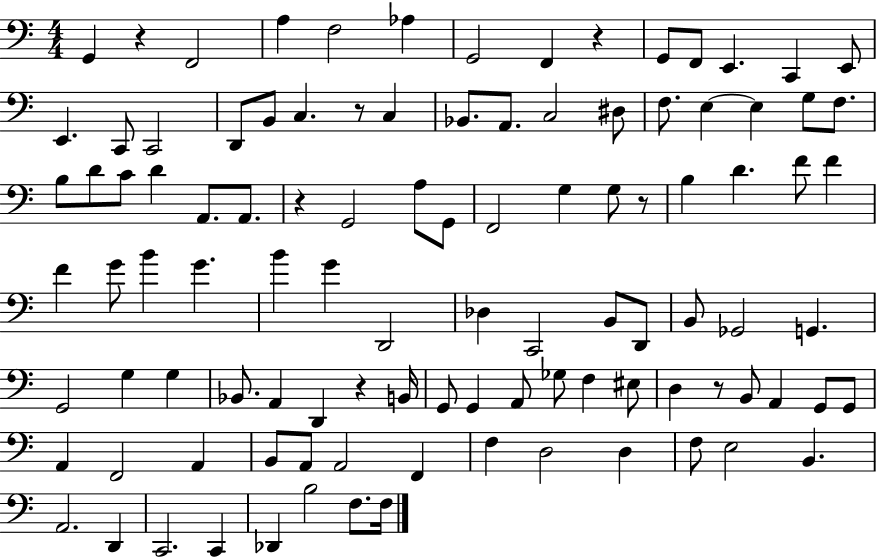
{
  \clef bass
  \numericTimeSignature
  \time 4/4
  \key c \major
  g,4 r4 f,2 | a4 f2 aes4 | g,2 f,4 r4 | g,8 f,8 e,4. c,4 e,8 | \break e,4. c,8 c,2 | d,8 b,8 c4. r8 c4 | bes,8. a,8. c2 dis8 | f8. e4~ e4 g8 f8. | \break b8 d'8 c'8 d'4 a,8. a,8. | r4 g,2 a8 g,8 | f,2 g4 g8 r8 | b4 d'4. f'8 f'4 | \break f'4 g'8 b'4 g'4. | b'4 g'4 d,2 | des4 c,2 b,8 d,8 | b,8 ges,2 g,4. | \break g,2 g4 g4 | bes,8. a,4 d,4 r4 b,16 | g,8 g,4 a,8 ges8 f4 eis8 | d4 r8 b,8 a,4 g,8 g,8 | \break a,4 f,2 a,4 | b,8 a,8 a,2 f,4 | f4 d2 d4 | f8 e2 b,4. | \break a,2. d,4 | c,2. c,4 | des,4 b2 f8. f16 | \bar "|."
}